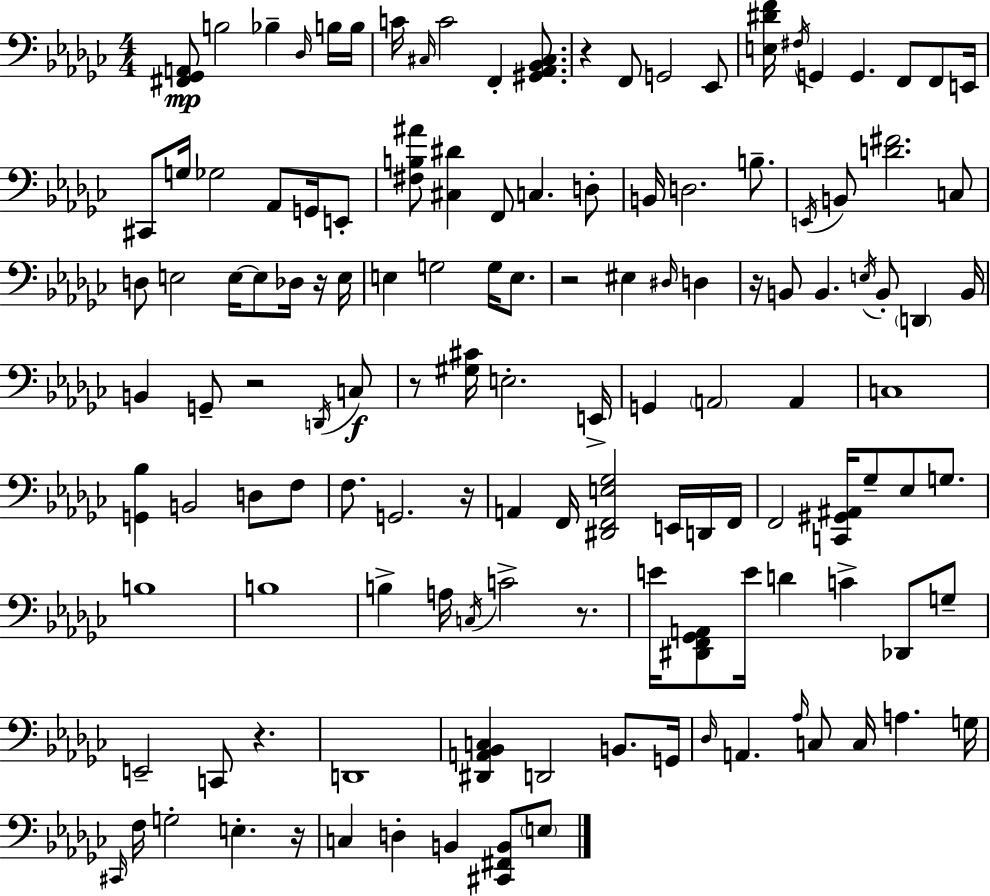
X:1
T:
M:4/4
L:1/8
K:Ebm clef=bass
!mp![^F,,G,,=A,,] =B,4 !tenuto!_B,2 {D,/2} =B,/2 =B,/2 | =C/2 {^C,/2} =C4 .F,,2 [^G,,A,,B,,^C,]3/2 | z2 F,, =G,,4 E,, | [=E,^DF]/2 {/^F,/2} =G,,2 =G,,3 =F,, =F,, =E,,/2 |
^C,, =G,/2 _G,4 A,, =G,,/2 .=E,, | [^F,=B,^A] [^C,^D]2 =F,, =C,3 .=D, | =B,,/2 =D,6 !tenuto!=B,3/2 | {/=E,,/2} =B,, [=D^F]6 =C, |
=D, =E,4 =E,/2- =E, _D,/2 z/2 =E,/2 | =E,2 =G,4 =G,/2 =E,3/2 | z4 ^E,2 {^D,/2} =D,2 | z/2 =B,, =B,,3 {/=E,/2} .=B,, =D,,2 =B,,/2 |
=B,,2 !tenuto!=G,, z4 {/=D,,/2} !f!=C, | z [^G,^C]/2 .=E,6 !accent!=E,,/2 | =G,,2 =A,,4 =A,,2 | =C,8 |
[=G,,B,]2 =B,,4 =D, F, | F,3/2 =G,,6 z/2 | =A,,2 F,,/2 [^D,,F,,=E,G,]4 =E,,/2 =D,,/2 F,,/2 | F,,4 [=C,,^G,,^A,,]/2 !tenuto!_G, E, =G,3/2 |
=B,8 | =B,8 | !accent!=B,2 =A,/2 {/=C,/2} !accent!=C4 z3/2 | =E/2 [^D,,F,,G,,=A,,] =E/2 =D2 !accent!=C2 _D,, !tenuto!=G, |
!tenuto!=E,,4 =C,, z3 | =D,,8 | [^D,,=A,,B,,=C,]2 =D,,4 =B,,3/2 =G,,/2 | {D,/2} =A,,3 {_A,/2} =C, =C,/2 =A,3 =G,/2 |
{^C,,/2} F,/2 .=G,4 .=E,3 z/2 | =C,2 .=D,2 =B,,2 [^C,,^F,,=B,,] =E, |]